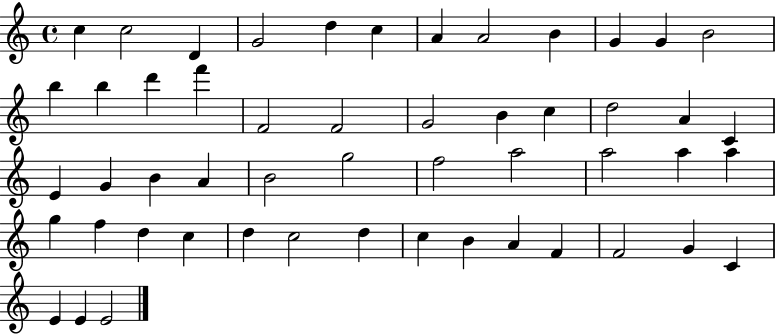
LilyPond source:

{
  \clef treble
  \time 4/4
  \defaultTimeSignature
  \key c \major
  c''4 c''2 d'4 | g'2 d''4 c''4 | a'4 a'2 b'4 | g'4 g'4 b'2 | \break b''4 b''4 d'''4 f'''4 | f'2 f'2 | g'2 b'4 c''4 | d''2 a'4 c'4 | \break e'4 g'4 b'4 a'4 | b'2 g''2 | f''2 a''2 | a''2 a''4 a''4 | \break g''4 f''4 d''4 c''4 | d''4 c''2 d''4 | c''4 b'4 a'4 f'4 | f'2 g'4 c'4 | \break e'4 e'4 e'2 | \bar "|."
}